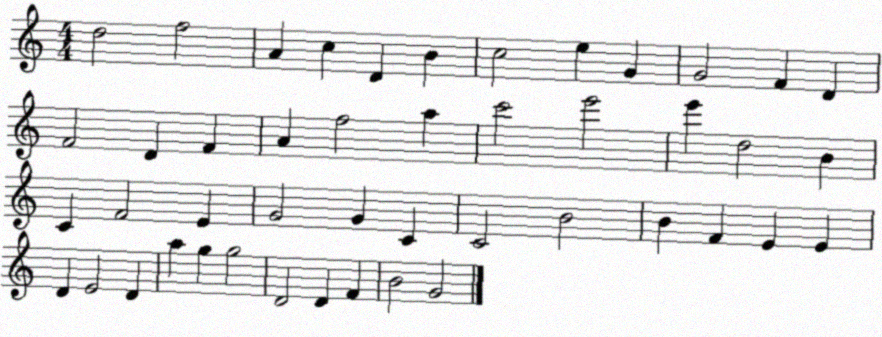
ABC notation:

X:1
T:
M:4/4
L:1/8
K:C
d4 f4 | A2 c2 D2 B2 | c4 e2 G2 | G4 F2 D2 |
F4 D2 F2 | A2 f4 a2 | c'4 e'4 | e'2 d4 B2 |
C2 F4 E2 | G4 G2 C2 | C4 B4 | B2 F2 E2 E2 |
D2 E4 D2 | a2 g2 g4 | D4 D2 F2 | B4 G4 |]